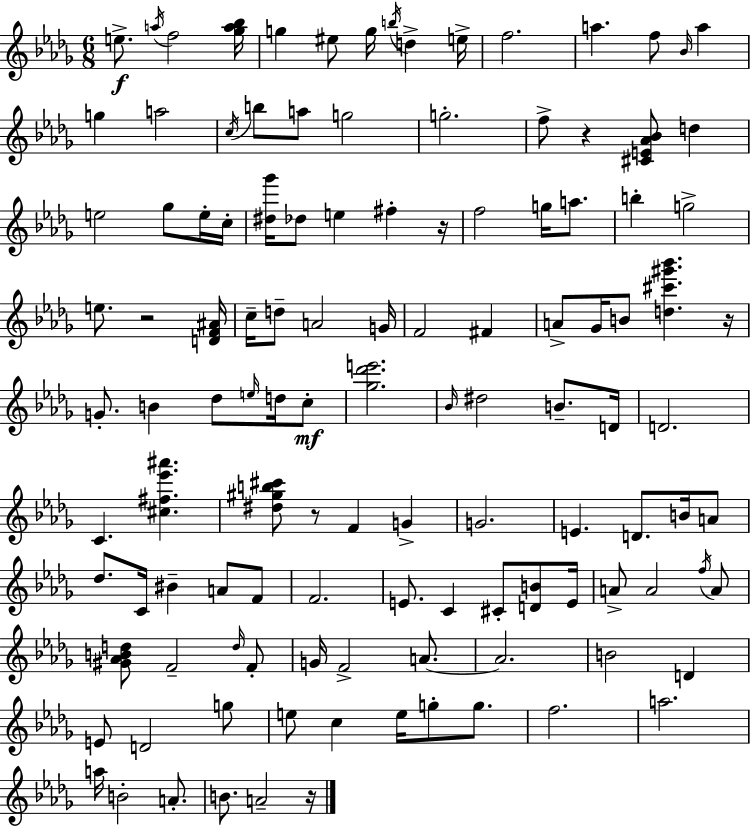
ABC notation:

X:1
T:
M:6/8
L:1/8
K:Bbm
!f!!accent!=e3/2 {/=a/2} f4 [g=ab]/2 | =g2 ^e =g/2 {/=b/2} !accent!=d2 !accent!=e/2 | f6 | =a3 f {B/2} =a2 |
=g2 =a4 | {/c/2} =b =a =g4 | .=g6 | !accent!f z2 [^C=EAB] =d2 |
=e4 g .=e/2 .c/2 | [^dg']/2 _d =e2 .^f2 z/2 | f4 =g/2 =a3/2 | .=b2 !accent!=g4 |
=e3/2 z4 [=DF^A]/2 | !tenuto!c/2 !tenuto!=d =A4 =G/2 | F4 ^F2 | !accent!=A G/2 =B [=d^c'^g'_b']3 z/2 |
.=G3/2 =B2 d {=e/2} =d/2 !mf!.c | [gd'=e']6 | {B/2} ^d4 !tenuto!=B3/2 =D/2 | =D6 |
C3 [^c^fe'^a']3 | [^d^g=b^c'] z F2 !accent!=G2 | =G6 | =E3 =D3/2 =B/2 =A |
d3/2 C/2 !tenuto!^B2 =A F | F6 | =E3/2 C2 .^C [=D=B] =E/2 | !accent!=A =A4 {/f/2} =A |
[^GA=B=d] !tenuto!F4 {=d/2} .F | =G/2 !accent!F4 =A3/2- | =A6 | =B4 =D2 |
=E =D4 =g | =e c2 =e/2 .=g =g3/2 | f6 | =a6 |
=a/2 .=B4 .=A3/2 | =B3/2 !tenuto!=A4 z/2 |]